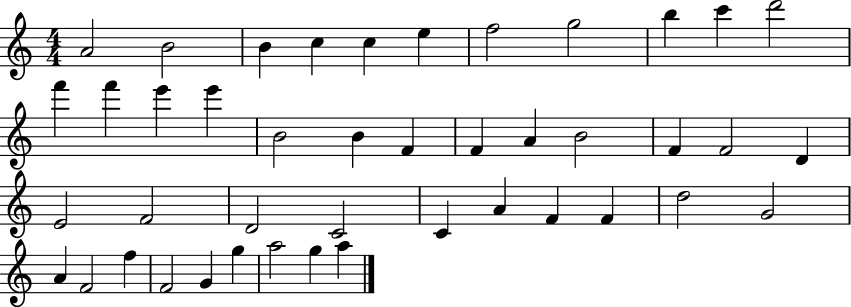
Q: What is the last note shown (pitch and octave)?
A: A5